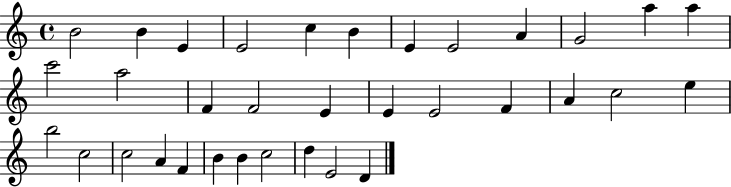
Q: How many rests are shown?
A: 0